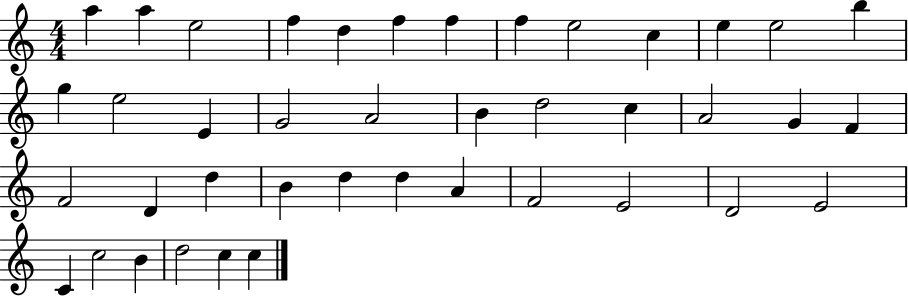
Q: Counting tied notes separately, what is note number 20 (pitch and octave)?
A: D5